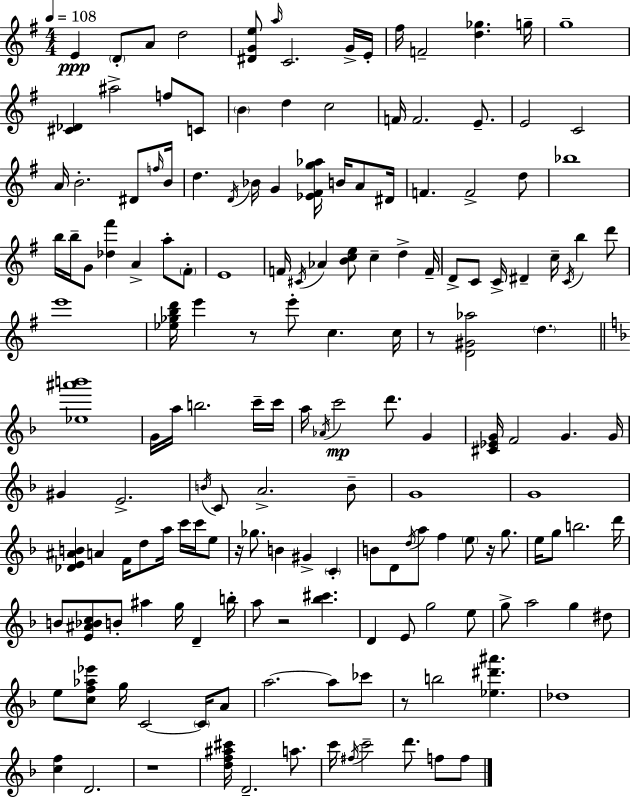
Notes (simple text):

E4/q D4/e A4/e D5/h [D#4,G4,E5]/e {A5/s} C4/h. G4/s E4/s F#5/s F4/h [D5,Gb5]/q. G5/s G5/w [C#4,Db4]/q A#5/h F5/e C4/e B4/q D5/q C5/h F4/s F4/h. E4/e. E4/h C4/h A4/s B4/h. D#4/e {F5/s} B4/s D5/q. {D4/s} Bb4/s G4/q [Eb4,F#4,G5,Ab5]/s B4/s A4/e D#4/s F4/q. F4/h D5/e Bb5/w B5/s B5/s G4/e [Db5,F#6]/q A4/q A5/e F#4/e E4/w F4/s {C#4/s} Ab4/q [B4,C5,E5]/e C5/q D5/q F4/s D4/e C4/e C4/s D#4/q C5/s {C4/s} B5/q D6/e E6/w [Eb5,Gb5,B5,D6]/s E6/q R/e E6/e C5/q. C5/s R/e [D4,G#4,Ab5]/h D5/q. [Eb5,A#6,B6]/w G4/s A5/s B5/h. C6/s C6/s A5/s {Ab4/s} C6/h D6/e. G4/q [C#4,Eb4,G4]/s F4/h G4/q. G4/s G#4/q E4/h. {B4/s} C4/e A4/h. B4/e G4/w G4/w [Db4,E4,A#4,B4]/q A4/q F4/s D5/e A5/s C6/s C6/s E5/e R/s Gb5/e. B4/q G#4/q C4/q B4/e D4/e {D5/s} A5/e F5/q E5/e R/s G5/e. E5/s G5/e B5/h. D6/s B4/e [E4,A#4,Bb4,C5]/e B4/e A#5/q G5/s D4/q B5/s A5/e R/h [Bb5,C#6]/q. D4/q E4/e G5/h E5/e G5/e A5/h G5/q D#5/e E5/e [C5,F5,Ab5,Eb6]/e G5/s C4/h C4/s A4/e A5/h. A5/e Cb6/e R/e B5/h [Eb5,D#6,A#6]/q. Db5/w [C5,F5]/q D4/h. R/w [D5,F5,A#5,C#6]/s D4/h. A5/e. C6/s {F#5/s} C6/h D6/e. F5/e F5/e